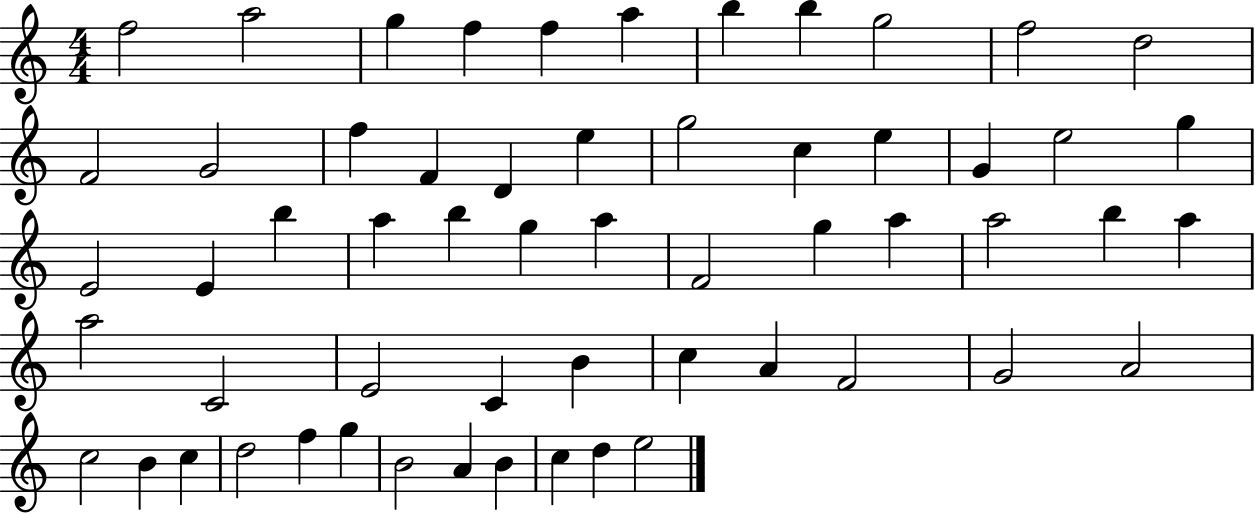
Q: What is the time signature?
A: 4/4